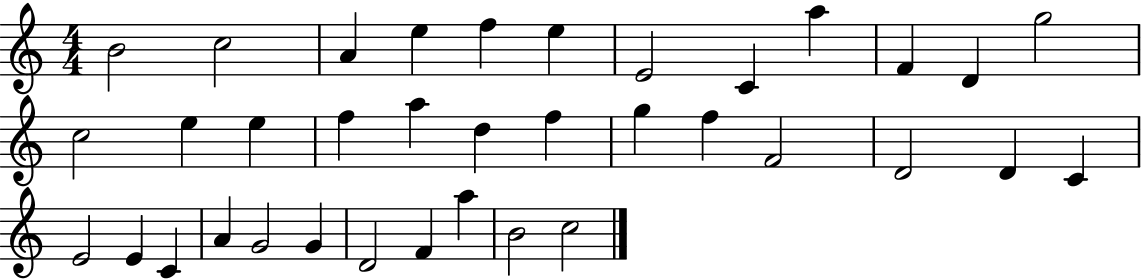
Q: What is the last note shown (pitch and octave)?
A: C5